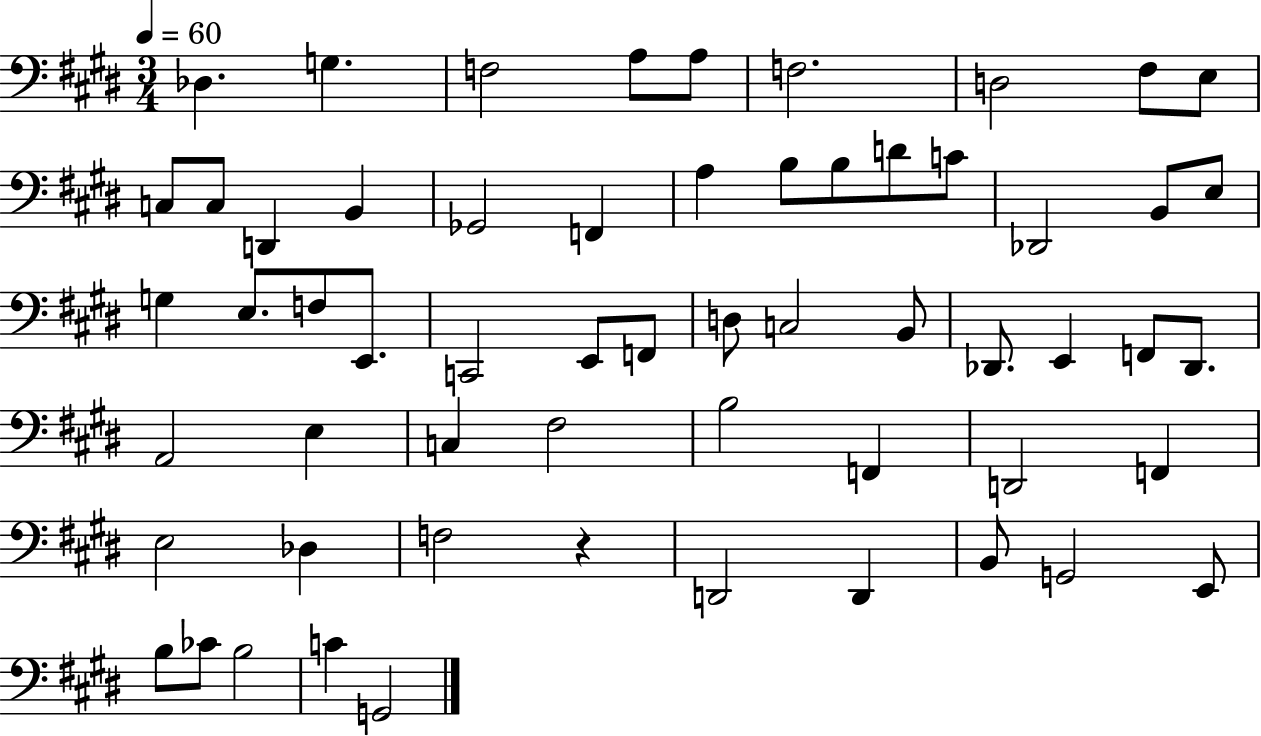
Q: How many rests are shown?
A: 1